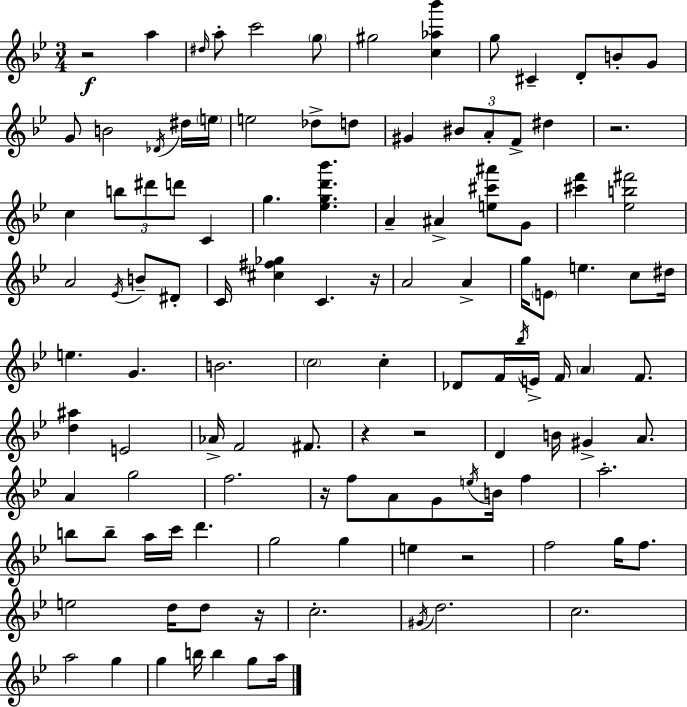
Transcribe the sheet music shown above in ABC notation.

X:1
T:
M:3/4
L:1/8
K:Bb
!f!z4 a2 | {^d/2} .a c'4 g | ^g4 [c_ab']2 | g !tenuto!^C2 .D .=B G |
G =B4 {/_D/2} ^d/2 =e/2 | =e4 !accent!_d =d | ^G2 (3^B .A !accent!F ^d2 | z6 |
c2 (3=b ^d' =d' C2 | g3 [egd'b']3 | !tenuto!A2 !accent!^A2 [=e^c'^a'] G | [^c'f']2 [e=b^f']4 |
A4 {/E/2} !tenuto!=B .^D | C/2 [^c^f_g]2 =C3 z/2 | A4 !accent!A2 | g/2 =E =e3 c ^d/2 |
=e3 G3 | =B6 | c4 .c2 | _D F/2 {/b/2} !accent!=E/2 F/2 A2 F3/2 |
[d^a]2 =E4 | !accent!_A/2 F4 ^F3/2 | z2 z4 | D2 =B/2 !accent!^G2 A3/2 |
A2 g4 | f6 | z/2 f A G {/=e/2} =B/2 f2 | .a6 |
=b !tenuto!=b a/2 c'/2 d'3 | g4 g2 | =e2 z4 | f4 g/2 f3/2 |
=e4 d/2 d z/2 | .c6 | {/^G/2} d6 | c6 |
a4 g2 | g2 =b/2 =b2 g a/2 |]